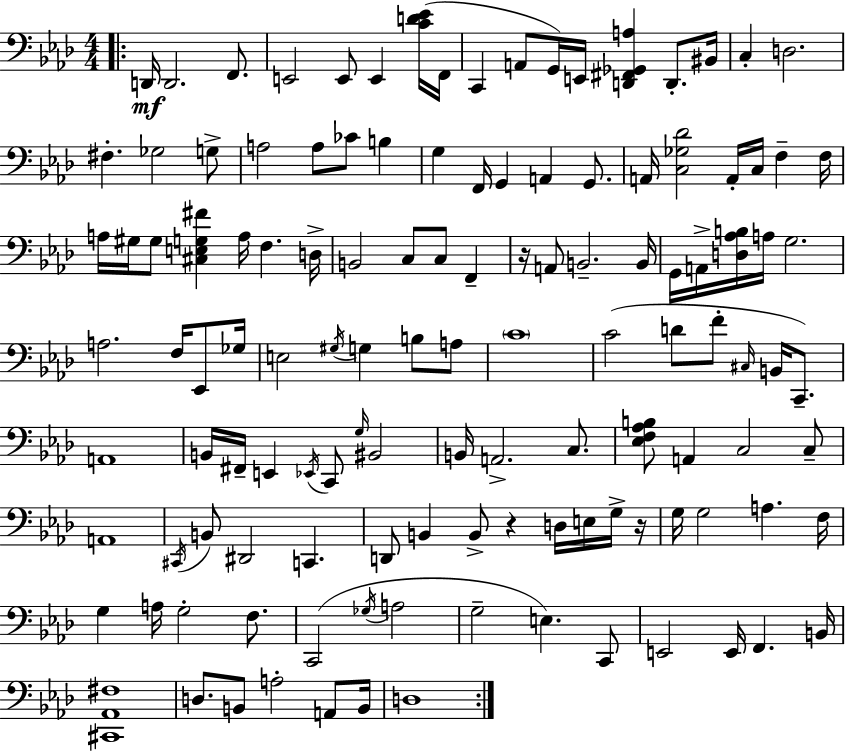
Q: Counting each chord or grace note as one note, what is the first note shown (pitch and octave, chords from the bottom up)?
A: D2